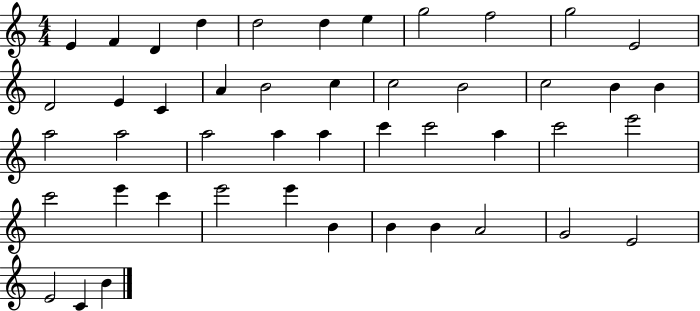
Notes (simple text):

E4/q F4/q D4/q D5/q D5/h D5/q E5/q G5/h F5/h G5/h E4/h D4/h E4/q C4/q A4/q B4/h C5/q C5/h B4/h C5/h B4/q B4/q A5/h A5/h A5/h A5/q A5/q C6/q C6/h A5/q C6/h E6/h C6/h E6/q C6/q E6/h E6/q B4/q B4/q B4/q A4/h G4/h E4/h E4/h C4/q B4/q